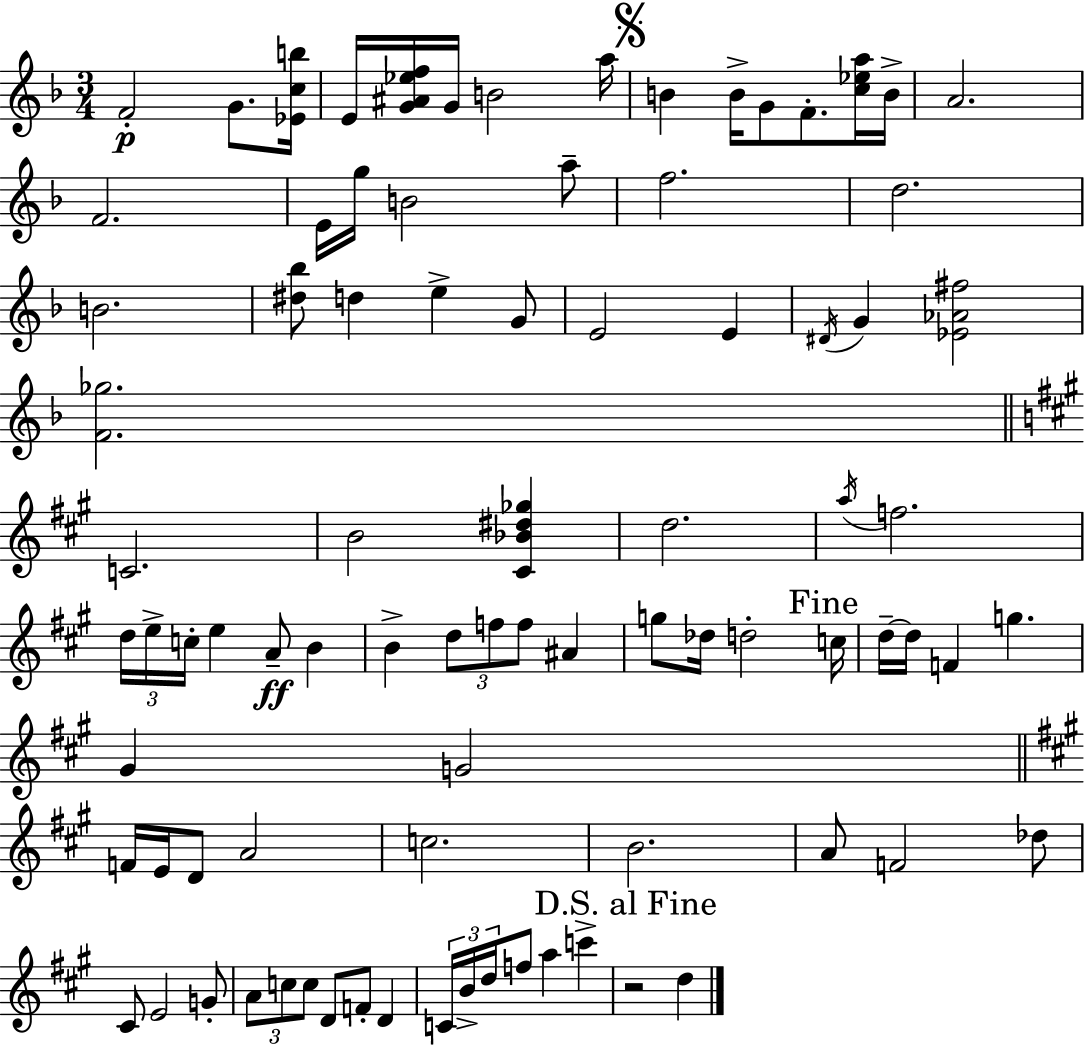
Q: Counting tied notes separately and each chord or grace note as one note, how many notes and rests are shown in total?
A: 86